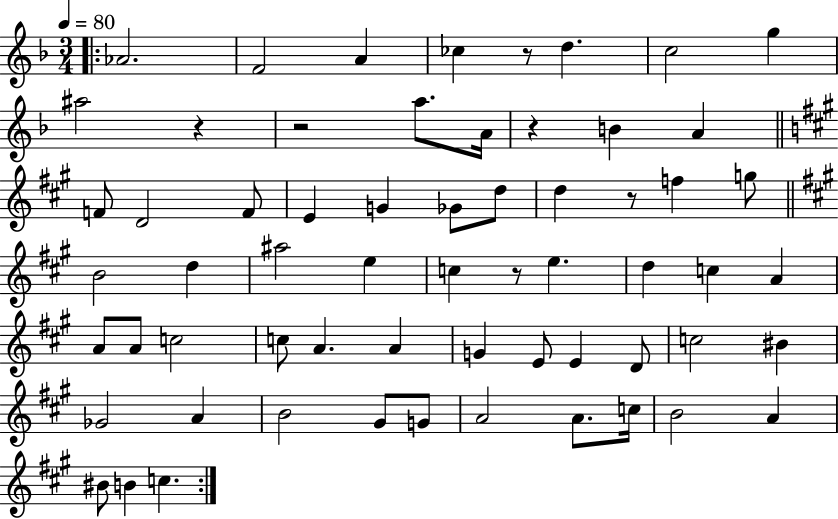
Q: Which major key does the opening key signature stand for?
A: F major